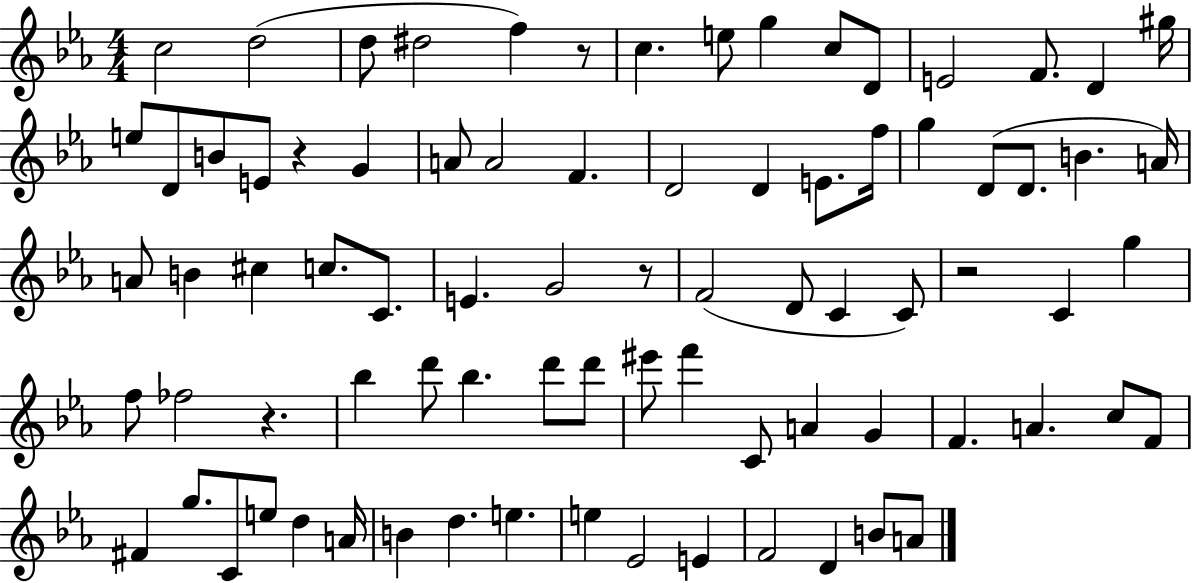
C5/h D5/h D5/e D#5/h F5/q R/e C5/q. E5/e G5/q C5/e D4/e E4/h F4/e. D4/q G#5/s E5/e D4/e B4/e E4/e R/q G4/q A4/e A4/h F4/q. D4/h D4/q E4/e. F5/s G5/q D4/e D4/e. B4/q. A4/s A4/e B4/q C#5/q C5/e. C4/e. E4/q. G4/h R/e F4/h D4/e C4/q C4/e R/h C4/q G5/q F5/e Fb5/h R/q. Bb5/q D6/e Bb5/q. D6/e D6/e E#6/e F6/q C4/e A4/q G4/q F4/q. A4/q. C5/e F4/e F#4/q G5/e. C4/e E5/e D5/q A4/s B4/q D5/q. E5/q. E5/q Eb4/h E4/q F4/h D4/q B4/e A4/e